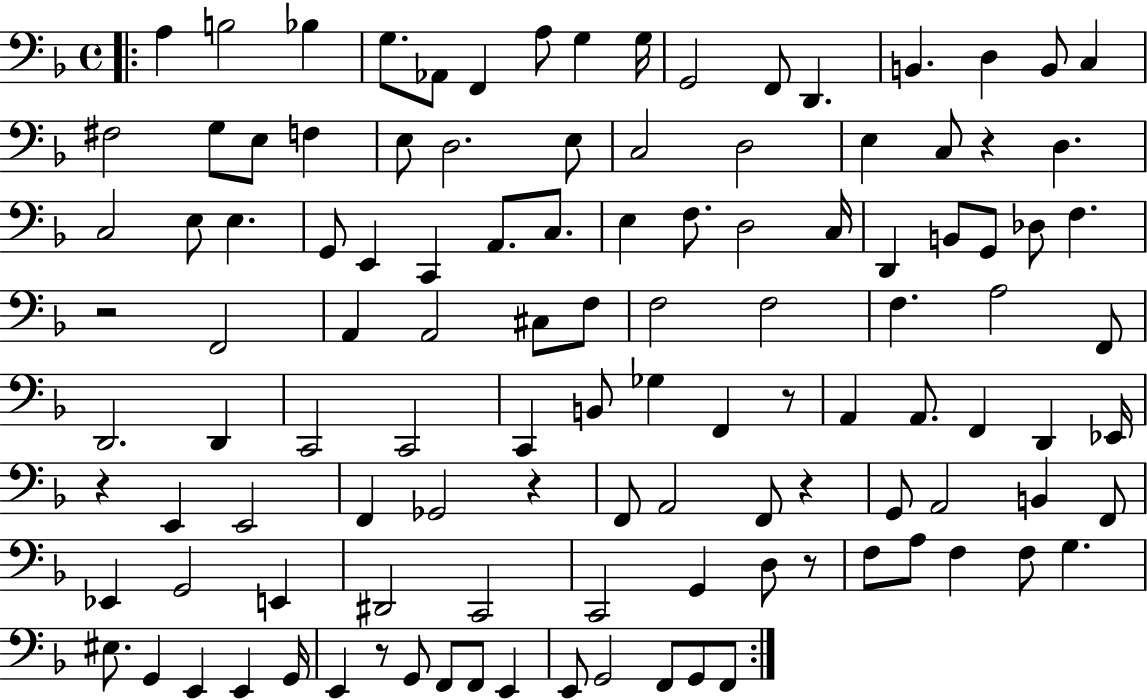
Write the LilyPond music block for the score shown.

{
  \clef bass
  \time 4/4
  \defaultTimeSignature
  \key f \major
  \repeat volta 2 { \bar ".|:" a4 b2 bes4 | g8. aes,8 f,4 a8 g4 g16 | g,2 f,8 d,4. | b,4. d4 b,8 c4 | \break fis2 g8 e8 f4 | e8 d2. e8 | c2 d2 | e4 c8 r4 d4. | \break c2 e8 e4. | g,8 e,4 c,4 a,8. c8. | e4 f8. d2 c16 | d,4 b,8 g,8 des8 f4. | \break r2 f,2 | a,4 a,2 cis8 f8 | f2 f2 | f4. a2 f,8 | \break d,2. d,4 | c,2 c,2 | c,4 b,8 ges4 f,4 r8 | a,4 a,8. f,4 d,4 ees,16 | \break r4 e,4 e,2 | f,4 ges,2 r4 | f,8 a,2 f,8 r4 | g,8 a,2 b,4 f,8 | \break ees,4 g,2 e,4 | dis,2 c,2 | c,2 g,4 d8 r8 | f8 a8 f4 f8 g4. | \break eis8. g,4 e,4 e,4 g,16 | e,4 r8 g,8 f,8 f,8 e,4 | e,8 g,2 f,8 g,8 f,8 | }
}